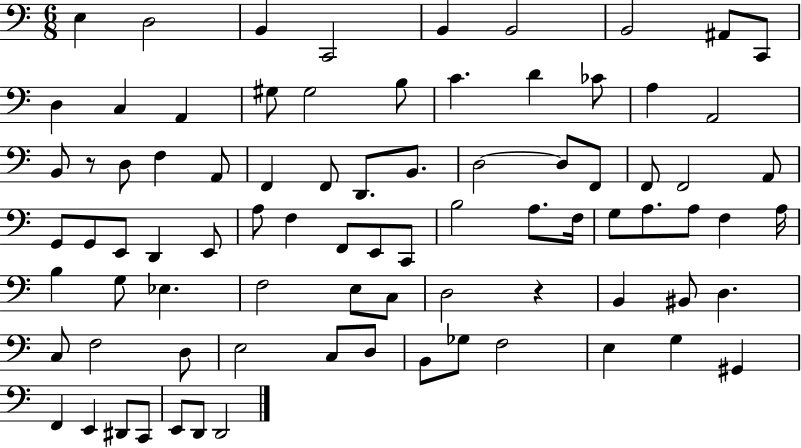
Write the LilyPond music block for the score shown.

{
  \clef bass
  \numericTimeSignature
  \time 6/8
  \key c \major
  e4 d2 | b,4 c,2 | b,4 b,2 | b,2 ais,8 c,8 | \break d4 c4 a,4 | gis8 gis2 b8 | c'4. d'4 ces'8 | a4 a,2 | \break b,8 r8 d8 f4 a,8 | f,4 f,8 d,8. b,8. | d2~ d8 f,8 | f,8 f,2 a,8 | \break g,8 g,8 e,8 d,4 e,8 | a8 f4 f,8 e,8 c,8 | b2 a8. f16 | g8 a8. a8 f4 a16 | \break b4 g8 ees4. | f2 e8 c8 | d2 r4 | b,4 bis,8 d4. | \break c8 f2 d8 | e2 c8 d8 | b,8 ges8 f2 | e4 g4 gis,4 | \break f,4 e,4 dis,8 c,8 | e,8 d,8 d,2 | \bar "|."
}